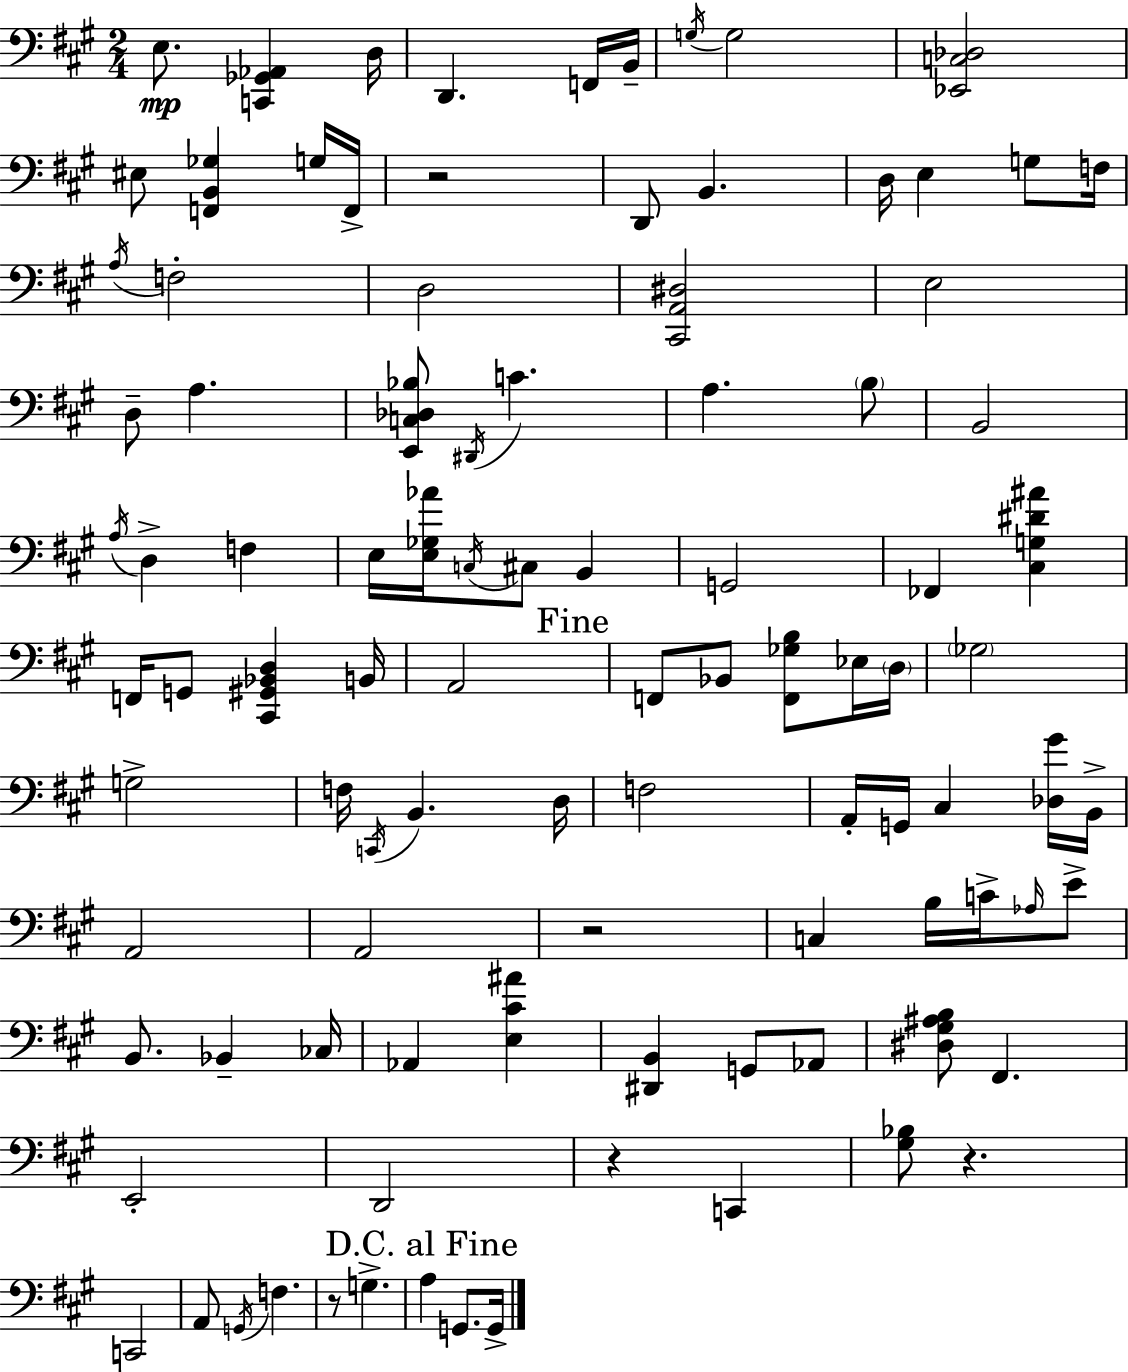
E3/e. [C2,Gb2,Ab2]/q D3/s D2/q. F2/s B2/s {G3/s} G3/h [Eb2,C3,Db3]/h E#3/e [F2,B2,Gb3]/q G3/s F2/s R/h D2/e B2/q. D3/s E3/q G3/e F3/s {A3/s} F3/h D3/h [C#2,A2,D#3]/h E3/h D3/e A3/q. [E2,C3,Db3,Bb3]/e {D#2/s} C4/q. A3/q. B3/e B2/h {A3/s} D3/q F3/q E3/s [E3,Gb3,Ab4]/s {C3/s} C#3/e B2/q G2/h Fb2/q [C#3,G3,D#4,A#4]/q F2/s G2/e [C#2,G#2,Bb2,D3]/q B2/s A2/h F2/e Bb2/e [F2,Gb3,B3]/e Eb3/s D3/s Gb3/h G3/h F3/s {C2/s} B2/q. D3/s F3/h A2/s G2/s C#3/q [Db3,G#4]/s B2/s A2/h A2/h R/h C3/q B3/s C4/s {Ab3/s} E4/e B2/e. Bb2/q Cb3/s Ab2/q [E3,C#4,A#4]/q [D#2,B2]/q G2/e Ab2/e [D#3,G#3,A#3,B3]/e F#2/q. E2/h D2/h R/q C2/q [G#3,Bb3]/e R/q. C2/h A2/e {G2/s} F3/q. R/e G3/q. A3/q G2/e. G2/s